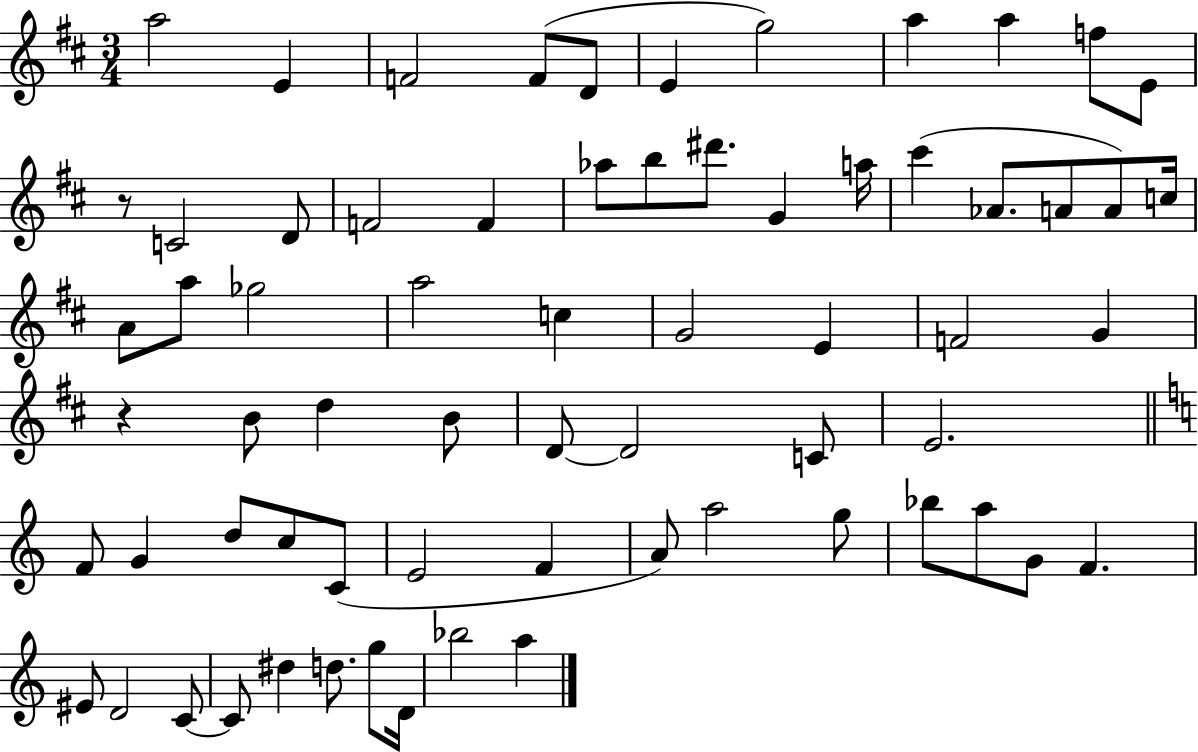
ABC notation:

X:1
T:
M:3/4
L:1/8
K:D
a4 E2 | =F4 (=F D | E2 g4) | a2 a2 =f E |
z =C4 D | =F4 =F2 | _a b ^d'3/2 G2 =a/2 | (c'2 _A3/2 =A =A) =c/2 |
A a _g4 | a4 =c2 | G4 E2 | =F4 G2 |
z2 B d2 B | D- D4 =C | E6 ||
K:C
F G2 d c (C | E4 F2 | A) a4 g | _b a G F3 |
^E D4 C- | C ^d2 =d3/2 g =D/2 | _b4 a2 |]